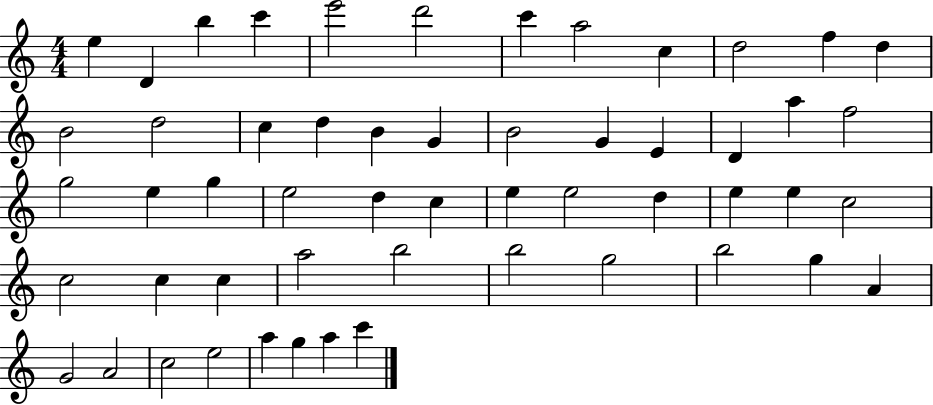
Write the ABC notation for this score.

X:1
T:
M:4/4
L:1/8
K:C
e2 D2 b2 c'2 | e'4 d'4 | c'2 a4 c2 | d4 f2 d2 |
B4 d4 | c2 d2 B2 G2 | B4 G2 E2 | D2 a2 f4 |
g4 e2 g2 | e4 d2 c2 | e2 e4 d2 | e2 e2 c4 |
c4 c2 c2 | a4 b4 | b4 g4 | b4 g2 A2 |
G4 A4 | c4 e4 | a2 g2 a2 c'2 |]